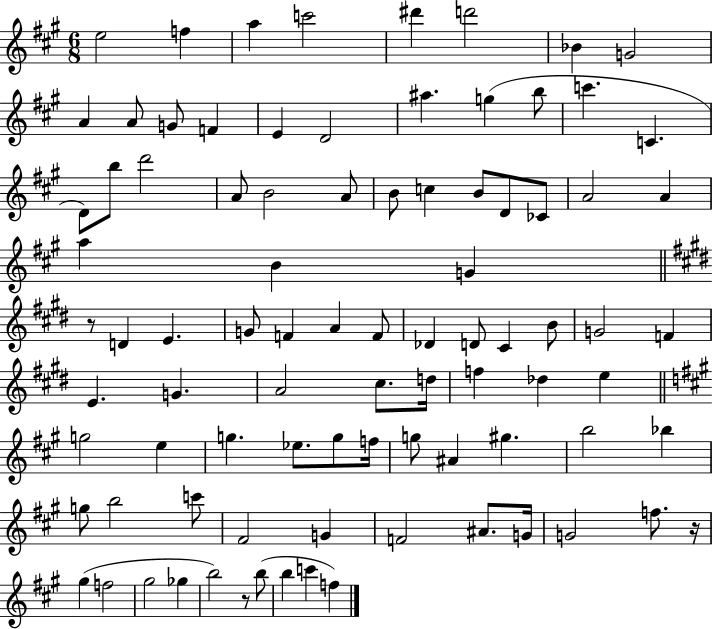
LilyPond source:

{
  \clef treble
  \numericTimeSignature
  \time 6/8
  \key a \major
  e''2 f''4 | a''4 c'''2 | dis'''4 d'''2 | bes'4 g'2 | \break a'4 a'8 g'8 f'4 | e'4 d'2 | ais''4. g''4( b''8 | c'''4. c'4. | \break d'8) b''8 d'''2 | a'8 b'2 a'8 | b'8 c''4 b'8 d'8 ces'8 | a'2 a'4 | \break a''4 b'4 g'4 | \bar "||" \break \key e \major r8 d'4 e'4. | g'8 f'4 a'4 f'8 | des'4 d'8 cis'4 b'8 | g'2 f'4 | \break e'4. g'4. | a'2 cis''8. d''16 | f''4 des''4 e''4 | \bar "||" \break \key a \major g''2 e''4 | g''4. ees''8. g''8 f''16 | g''8 ais'4 gis''4. | b''2 bes''4 | \break g''8 b''2 c'''8 | fis'2 g'4 | f'2 ais'8. g'16 | g'2 f''8. r16 | \break gis''4( f''2 | gis''2 ges''4 | b''2) r8 b''8( | b''4 c'''4 f''4) | \break \bar "|."
}